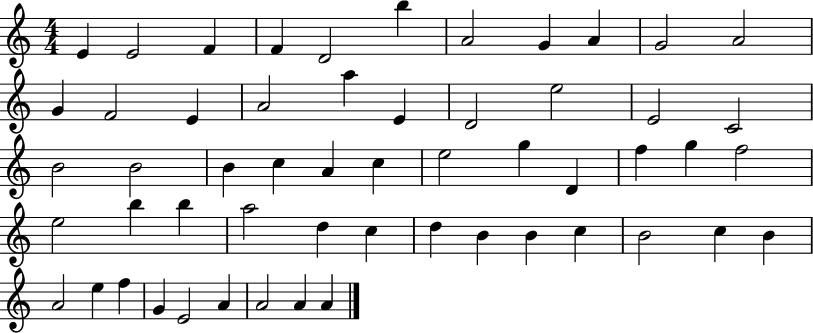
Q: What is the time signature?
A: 4/4